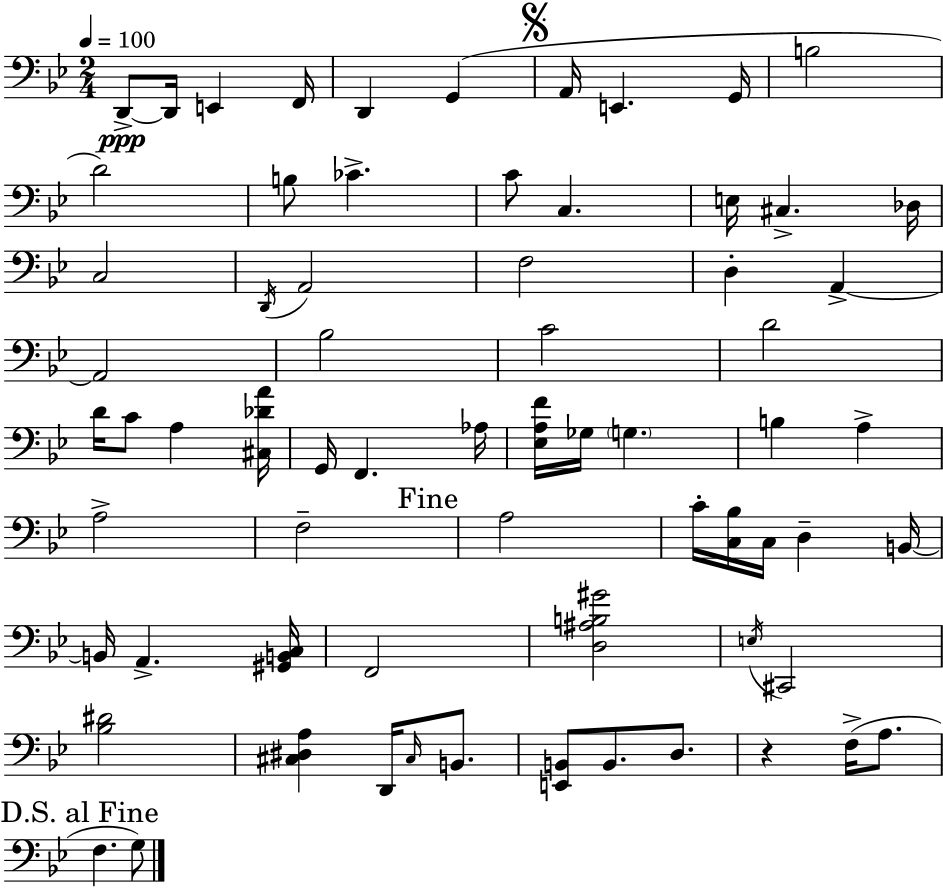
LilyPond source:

{
  \clef bass
  \numericTimeSignature
  \time 2/4
  \key g \minor
  \tempo 4 = 100
  d,8->~\ppp d,16 e,4 f,16 | d,4 g,4( | \mark \markup { \musicglyph "scripts.segno" } a,16 e,4. g,16 | b2 | \break d'2) | b8 ces'4.-> | c'8 c4. | e16 cis4.-> des16 | \break c2 | \acciaccatura { d,16 } a,2 | f2 | d4-. a,4->~ | \break a,2 | bes2 | c'2 | d'2 | \break d'16 c'8 a4 <cis des' a'>16 | g,16 f,4. aes16 | <ees a f'>16 ges16 \parenthesize g4. | b4 a4-> | \break a2-> | f2-- | \once \override Score.RehearsalMark.break-visibility = #begin-of-line-invisible \once \override Score.RehearsalMark.self-alignment-X = #RIGHT \mark "Fine" a2 | c'16-. <c bes>16 c16 d4-- b,16~ | \break b,16 a,4.-> <gis, b, c>16 | f,2 | <d ais b gis'>2 | \acciaccatura { e16 } cis,2 | \break <bes dis'>2 | <cis dis a>4 d,16 \grace { cis16 } b,8. | <e, b,>8 b,8. d8. | r4 f16->( a8. | \break f4. g8) | \once \override Score.RehearsalMark.break-visibility = #begin-of-line-invisible \once \override Score.RehearsalMark.self-alignment-X = #RIGHT \mark "D.S. al Fine" \bar "|."
}